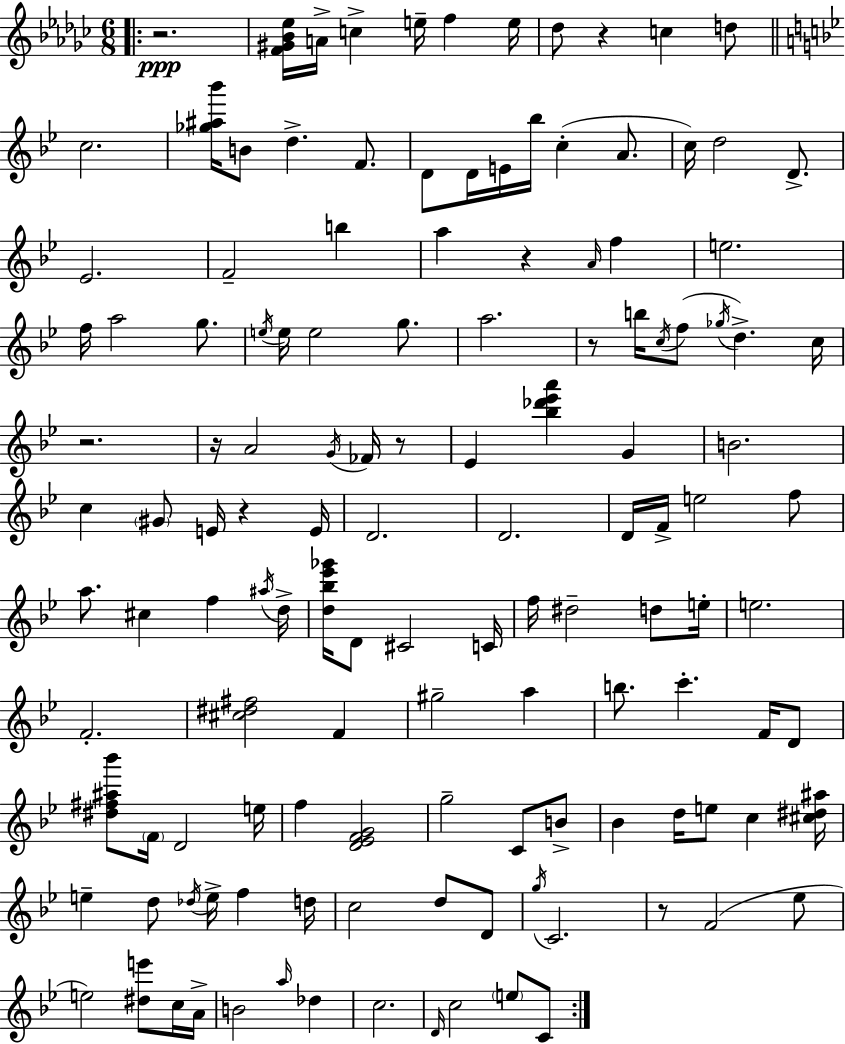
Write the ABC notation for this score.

X:1
T:
M:6/8
L:1/8
K:Ebm
|: !ppp!z6 | [F^GBe]/2 !accent!=A/2 !accent!=c2 !tenuto!=e/2 f2 =e/2 | d z2 =c2 =d ||
K:Bb
c6 | [_g^ab']/2 =B !accent!d3 F3/2 | D D/2 =E/2 b/2 (.c2 A3/2 | c/2) d4 !accent!D3/2 |
E6 | !tenuto!F4 =b2 | a2 z2 {A/2} f2 | =e6 |
f/2 a4 g3/2 | {/=e/2} =e/2 =e4 g3/2 | a6 | z =b/2 {/c/2} (f {/_g/2} !accent!d3) c/2 |
z6 | z/2 A4 {/G/2} _F/2 z | E2 [b_d'e'a']2 G2 | =B6 |
c2 ^G =E/2 z2 =E/2 | D6 | D6 | D/2 !accent!F/2 =e4 f |
a3/2 ^c2 f2 {/^a/2} !accent!d/2 | [dbe'_g']/2 D ^C4 =C/2 | f/2 !tenuto!^d4 =d .=e/2 | =e6 |
.F6 | [^c^d^f]4 =F2 | !tenuto!^g4 a2 | =b3/2 .c'3 F/2 D |
[^d^f^ab'] =F/2 =D4 =e/2 | f2 [DEFG]4 | !tenuto!g4 C !accent!=B | B2 d/2 =e c2 [^c^d^a]/2 |
!tenuto!=e2 d {/_d/2} !accent!=e/2 f2 =d/2 | c4 d D | {/g/2} C6 | z (F4 e |
=e4) [^d=e'] c/2 !accent!A/2 | =B4 {a/2} _d2 | c6 | {D/2} c4 =e C :|